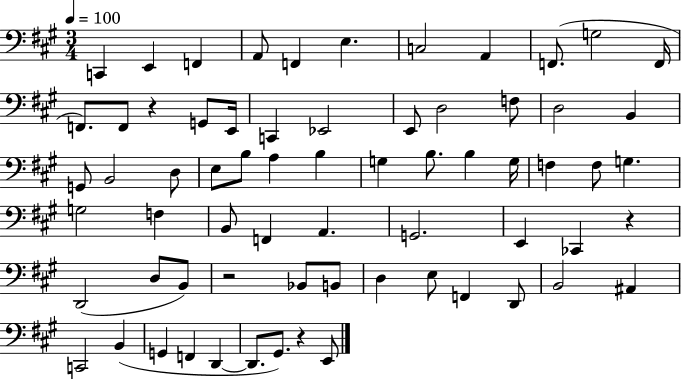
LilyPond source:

{
  \clef bass
  \numericTimeSignature
  \time 3/4
  \key a \major
  \tempo 4 = 100
  c,4 e,4 f,4 | a,8 f,4 e4. | c2 a,4 | f,8.( g2 f,16 | \break f,8.) f,8 r4 g,8 e,16 | c,4 ees,2 | e,8 d2 f8 | d2 b,4 | \break g,8 b,2 d8 | e8 b8 a4 b4 | g4 b8. b4 g16 | f4 f8 g4. | \break g2 f4 | b,8 f,4 a,4. | g,2. | e,4 ces,4 r4 | \break d,2( d8 b,8) | r2 bes,8 b,8 | d4 e8 f,4 d,8 | b,2 ais,4 | \break c,2 b,4( | g,4 f,4 d,4~ | d,8. gis,8.) r4 e,8 | \bar "|."
}